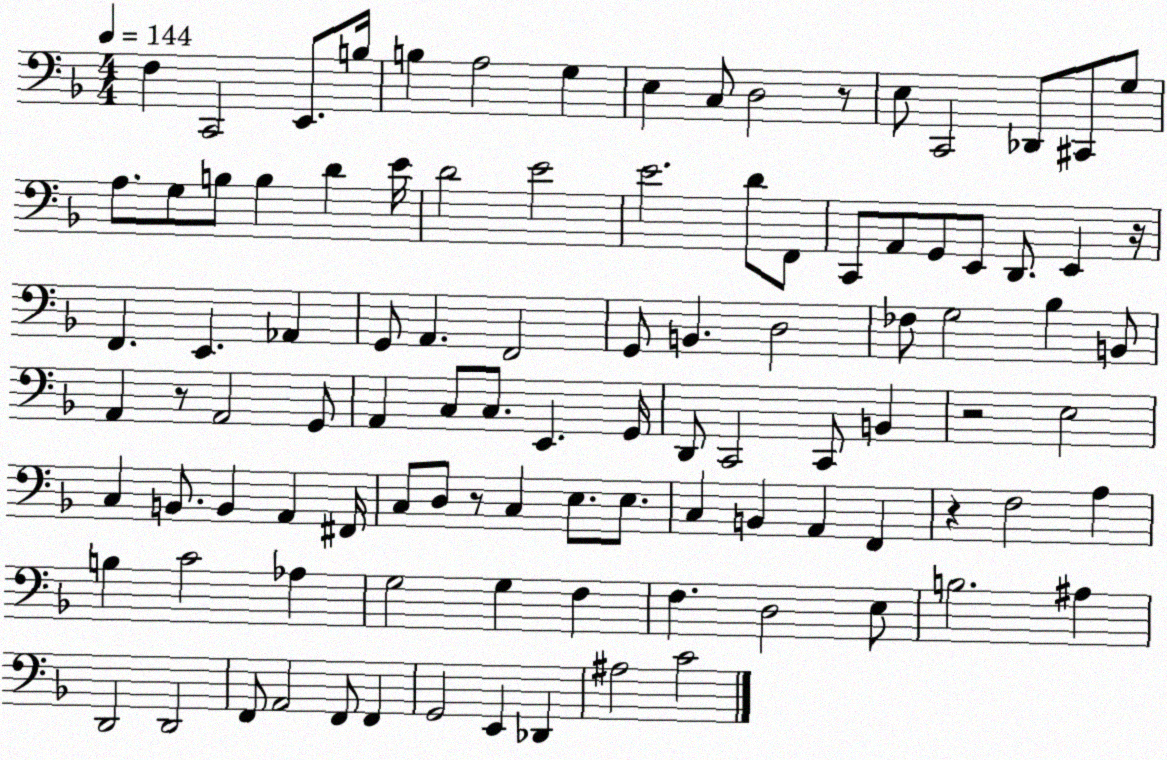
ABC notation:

X:1
T:
M:4/4
L:1/8
Q:1/4=144
K:F clef=bass
F,2 C,,4 E,,3/2 =B,/2 | =B,2 A,4 G,2 | E,2 C, D,4 z | E, C,,4 _D,, ^C,, G, |
A,3/2 G, =B, =B,2 D2 E/2 | D4 E4 | E6 D F,, | C,, A,, G,, E,, D,,3/2 E,,2 z/2 |
F,,3 E,,3 _A,,2 | G,, A,,3 F,,4 | G,, =B,,3 D,4 | _F, G,4 B,2 =B,, |
A,,2 z A,,4 G,, | A,,2 C, C,3/2 E,,3 G,,/2 | D,, C,,4 C,, =B,,2 | z4 E,4 |
C,2 =B,,3/2 =B,,2 A,,2 ^F,,/2 | C, D, z C,2 E,3/2 E,3/2 | C,2 =B,,2 A,,2 F,,2 | z2 F,4 A,2 |
=B,2 C4 _A,2 | G,4 G,2 F,2 | F,3 D,4 E, | =B,6 ^A,2 |
D,,4 D,,4 | F,, A,,4 F,, F,,2 | G,,4 E,,2 _D,,2 | ^A,4 C4 |]